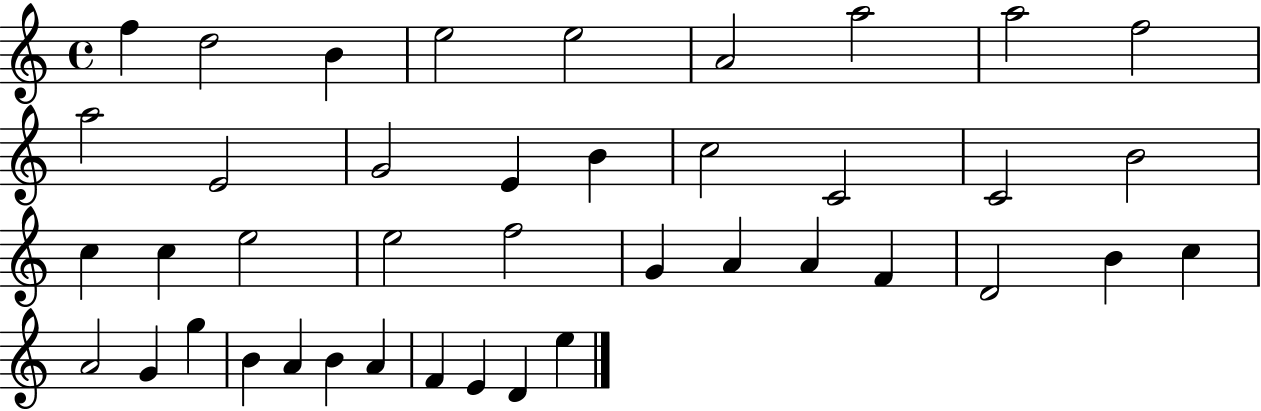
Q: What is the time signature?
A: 4/4